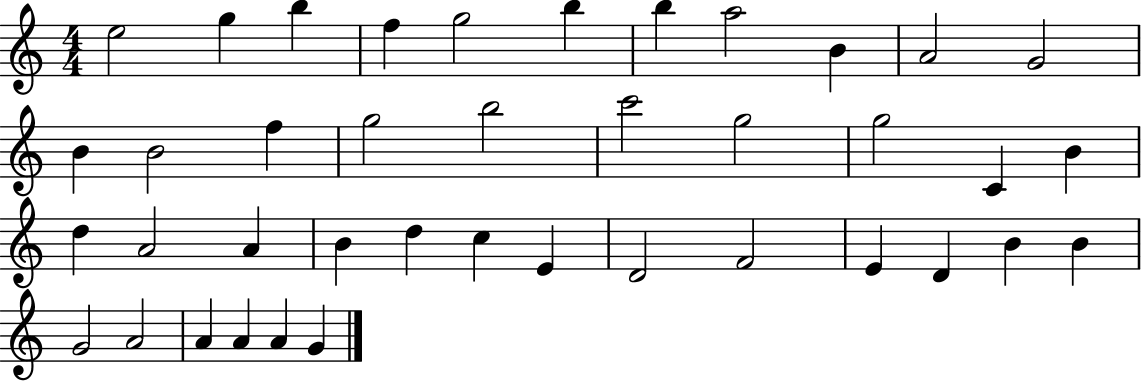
{
  \clef treble
  \numericTimeSignature
  \time 4/4
  \key c \major
  e''2 g''4 b''4 | f''4 g''2 b''4 | b''4 a''2 b'4 | a'2 g'2 | \break b'4 b'2 f''4 | g''2 b''2 | c'''2 g''2 | g''2 c'4 b'4 | \break d''4 a'2 a'4 | b'4 d''4 c''4 e'4 | d'2 f'2 | e'4 d'4 b'4 b'4 | \break g'2 a'2 | a'4 a'4 a'4 g'4 | \bar "|."
}